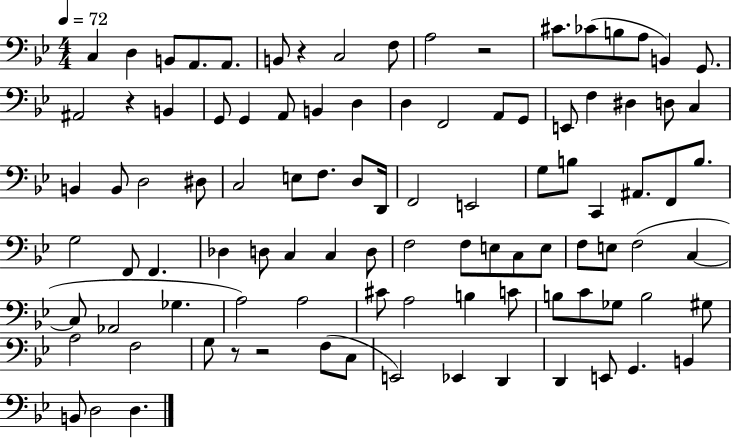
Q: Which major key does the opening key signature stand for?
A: Bb major